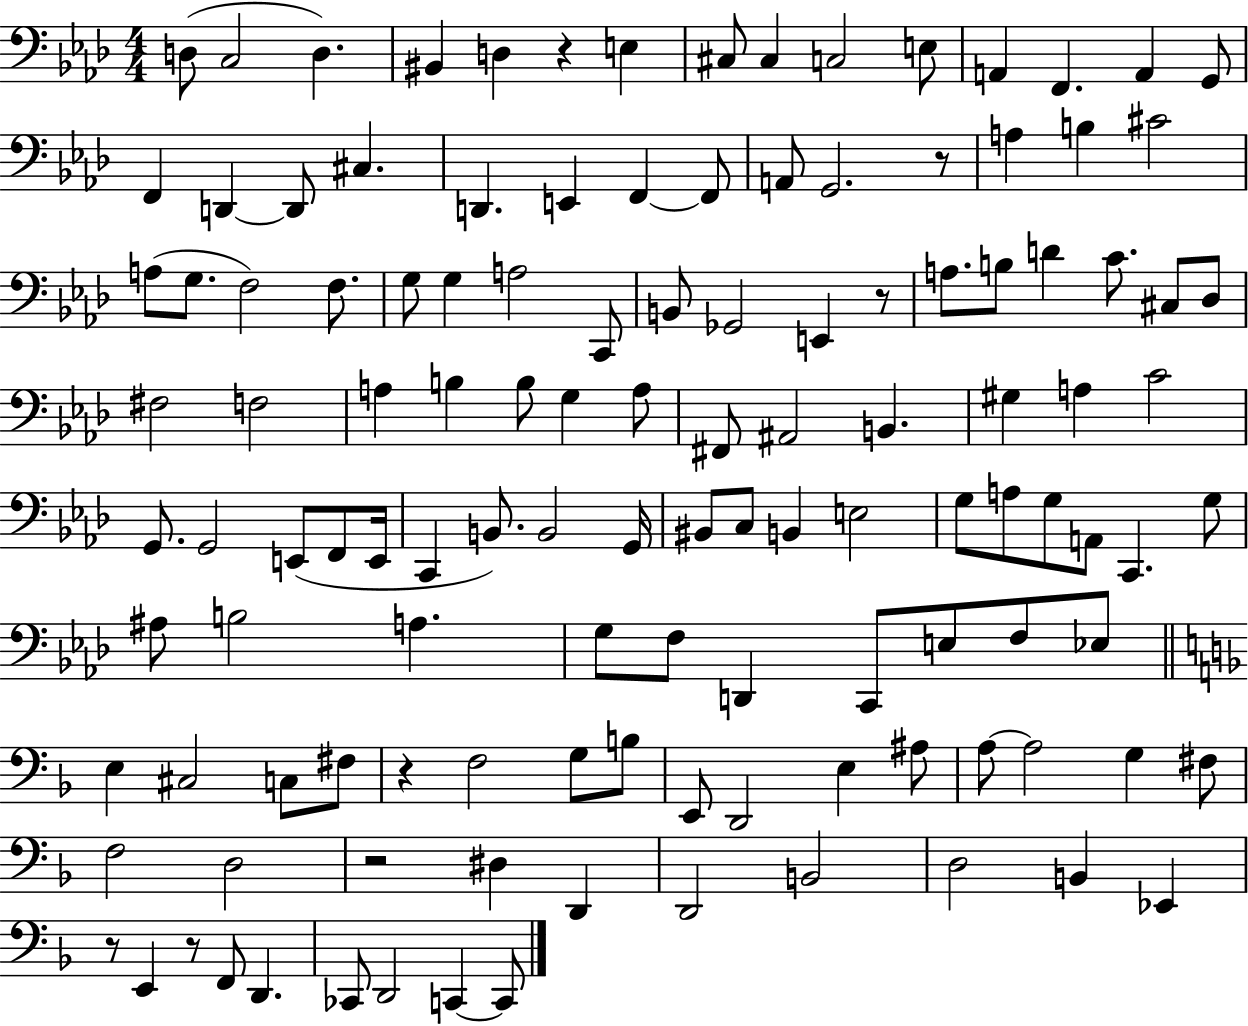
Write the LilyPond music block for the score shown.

{
  \clef bass
  \numericTimeSignature
  \time 4/4
  \key aes \major
  d8( c2 d4.) | bis,4 d4 r4 e4 | cis8 cis4 c2 e8 | a,4 f,4. a,4 g,8 | \break f,4 d,4~ d,8 cis4. | d,4. e,4 f,4~ f,8 | a,8 g,2. r8 | a4 b4 cis'2 | \break a8( g8. f2) f8. | g8 g4 a2 c,8 | b,8 ges,2 e,4 r8 | a8. b8 d'4 c'8. cis8 des8 | \break fis2 f2 | a4 b4 b8 g4 a8 | fis,8 ais,2 b,4. | gis4 a4 c'2 | \break g,8. g,2 e,8( f,8 e,16 | c,4 b,8.) b,2 g,16 | bis,8 c8 b,4 e2 | g8 a8 g8 a,8 c,4. g8 | \break ais8 b2 a4. | g8 f8 d,4 c,8 e8 f8 ees8 | \bar "||" \break \key f \major e4 cis2 c8 fis8 | r4 f2 g8 b8 | e,8 d,2 e4 ais8 | a8~ a2 g4 fis8 | \break f2 d2 | r2 dis4 d,4 | d,2 b,2 | d2 b,4 ees,4 | \break r8 e,4 r8 f,8 d,4. | ces,8 d,2 c,4~ c,8 | \bar "|."
}